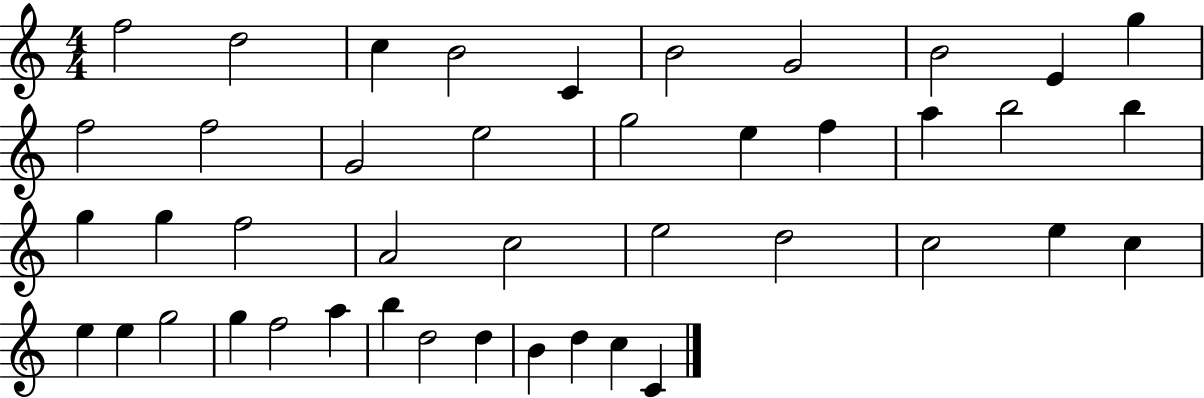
{
  \clef treble
  \numericTimeSignature
  \time 4/4
  \key c \major
  f''2 d''2 | c''4 b'2 c'4 | b'2 g'2 | b'2 e'4 g''4 | \break f''2 f''2 | g'2 e''2 | g''2 e''4 f''4 | a''4 b''2 b''4 | \break g''4 g''4 f''2 | a'2 c''2 | e''2 d''2 | c''2 e''4 c''4 | \break e''4 e''4 g''2 | g''4 f''2 a''4 | b''4 d''2 d''4 | b'4 d''4 c''4 c'4 | \break \bar "|."
}